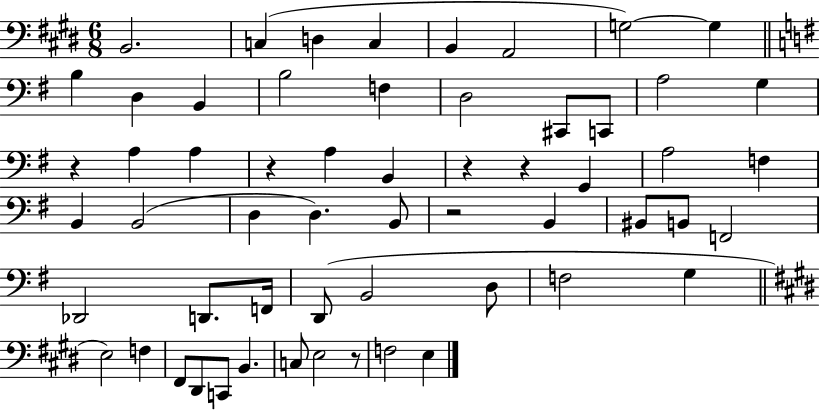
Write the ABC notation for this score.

X:1
T:
M:6/8
L:1/8
K:E clef=bass
B,,6 | (=C,2 =D,2 =C,2 | B,,2 A,,4 | =G,4-) =G,2 ||
K:G clef=bass
B,2 D,2 B,,2 | B,4 =F,2 | D,4 ^C,, =C,, | A,4 G,2 |
z2 A,2 A,2 | z2 A,2 B,,2 | z2 z2 G,,2 | A,4 =F,2 |
B,,2 (B,,4 | D,2 D,3) B,, | z4 B,,2 | ^B,, =B,, =F,,4 |
_D,,4 =D,,3/2 =F,,/2 | (D,, B,,4 D, | =F,4 G,2 ||
K:E clef=bass
E,4) =F,2 | F,, D,, =C,, B,,3 | =C, E,4 z | =F,4 E,2 |]